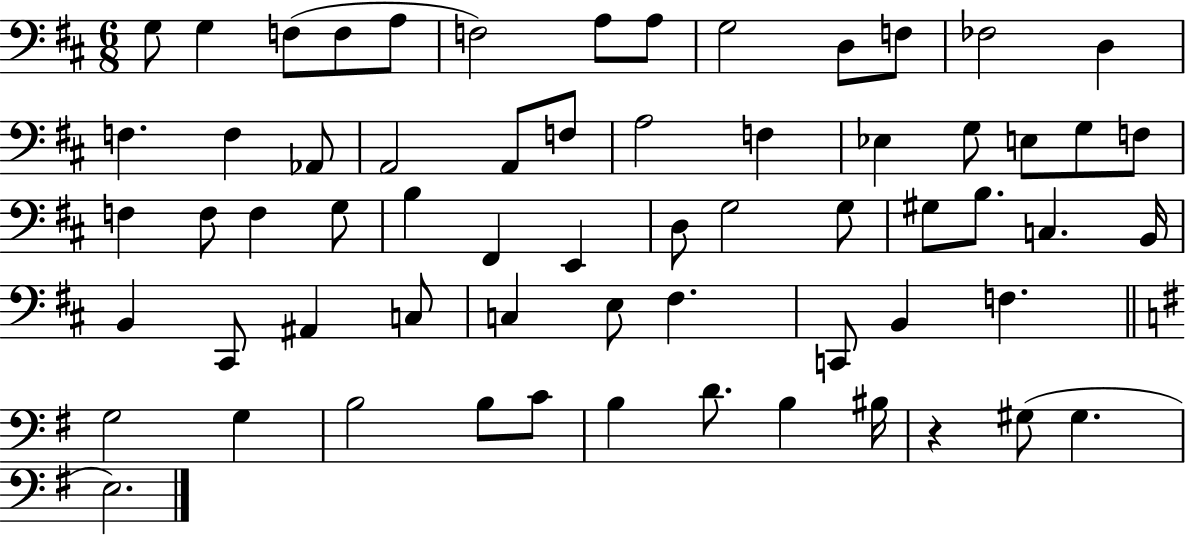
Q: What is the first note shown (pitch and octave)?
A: G3